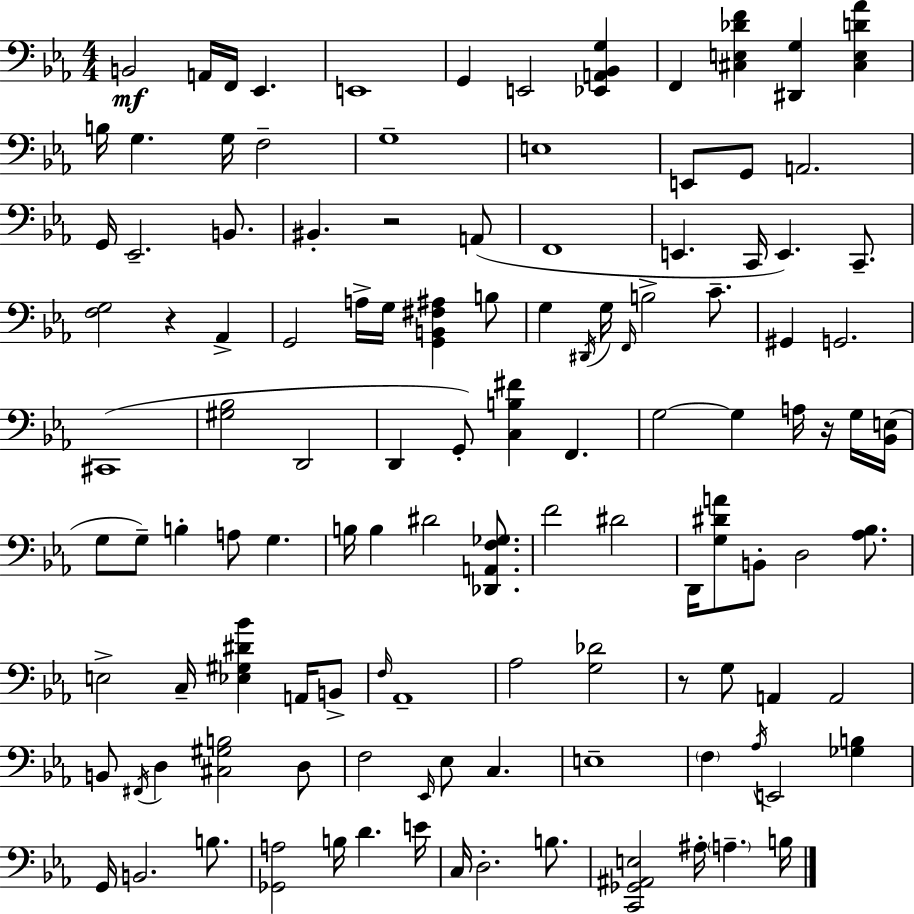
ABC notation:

X:1
T:
M:4/4
L:1/8
K:Eb clef=bass
!mf!=B,,4 =A,,/2 F,,/2 E,,3 | =E,,8 | G,,2 =E,,4 [_E,,=A,,B,,G,]2 | F,,2 [^C,=E,_DF]2 [^D,,G,]2 [^C,=E,=DA]2 |
=B,/2 G,3 G,/2 !tenuto!F,4 | !tenuto!G,8 | =E,8 | =E,, G,, =A,,6 |
G,,/2 !tenuto!E,,6 =B,,3/2 | .^B,,3 z4 (=A,, | F,,8 | =E,,3 C,,/2 =E,,3) !tenuto!C,,3/2 |
[F,G,]4 z2 !accent!A,,2 | G,,4 !accent!=A,/2 G,/2 [G,,=B,,^F,^A,]2 =B, | G,2 {/^D,,/2} G,/2 {F,,/2} !accent!=B,4 !tenuto!C3/2 | ^G,,2 =G,,6 |
(^C,,8 | [^G,B,]4 D,,4 | D,,2 .G,,) [C,=B,^F]2 =F,,3 | G,4- G,2 =A,/2 z/2 G,/2 ([B,,=E,]/2 |
G, !tenuto!G,) .=B,2 =A, G,3 | =B,/2 =B,2 ^D4 [_D,,=A,,F,_G,]3/2 | F4 ^D4 | D,,/2 [G,^D=A] .=B,, =D,4 [_A,_B,]3/2 |
!accent!=E,4 !tenuto!C,/2 [_E,^G,^DB]2 =A,,/2 !accent!=B,, | {F,/2} !tenuto!A,,8 | A,4 [G,_D]4 | z G, =A,,2 =A,,4 |
=B,, {/^F,,/2} D,2 [^C,^G,=B,]4 D, | F,4 {E,,/2} E, C,3 | !tenuto!=E,8 | F,2 {/A,/2} =E,,4 [_G,=B,]2 |
G,,/2 =B,,6 =B,3/2 | [_G,,=A,]4 =B,/2 D3 =E/2 | C,/2 .D,6 =B,3/2 | [C,,_G,,^A,,=E,]4 .^A,/2 !tenuto!=A,3 =B,/2 |]